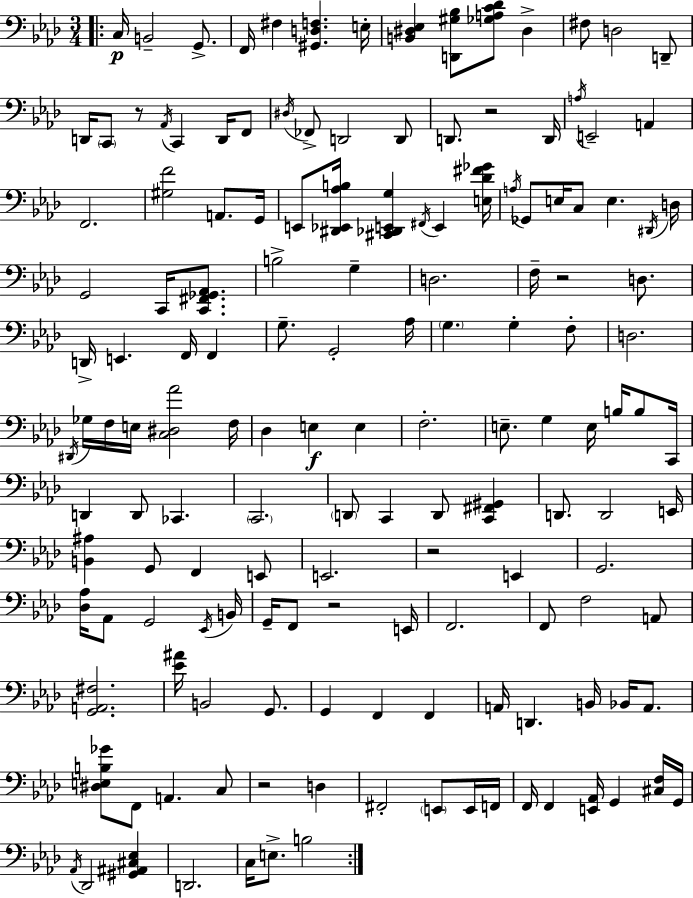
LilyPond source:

{
  \clef bass
  \numericTimeSignature
  \time 3/4
  \key f \minor
  \repeat volta 2 { \bar ".|:" c16\p b,2-- g,8.-> | f,16 fis4 <gis, d f>4. e16-. | <b, dis ees>4 <d, gis bes>8 <ges a c' des'>8 dis4-> | fis8 d2 d,8-- | \break d,16 \parenthesize c,8 r8 \acciaccatura { aes,16 } c,4 d,16 f,8 | \acciaccatura { dis16 } fes,8-> d,2 d,8 | d,8. r2 d,16 | \acciaccatura { a16 } e,2-- a,4 | \break f,2. | <gis f'>2 a,8. g,16 | e,8 <dis, ees, aes b>16 <cis, des, e, g>4 \acciaccatura { fis,16 } e,4 <e des' fis' ges'>16 | \acciaccatura { a16 } ges,8 e16 c8 e4. \acciaccatura { dis,16 } d16 | \break g,2 c,16 <c, fis, ges, aes,>8. | b2-> g4-- | d2. | f16-- r2 d8. | \break d,16-> e,4. f,16 f,4 | g8.-- g,2-. aes16 | \parenthesize g4. g4-. f8-. | d2. | \break \acciaccatura { dis,16 } ges16 f16 e16 <c dis aes'>2 f16 | des4 e4\f e4 | f2.-. | e8.-- g4 e16 b16 b8 c,16 | \break d,4 d,8 ces,4. | \parenthesize c,2. | \parenthesize d,8 c,4 d,8 <c, fis, gis,>4 | d,8. d,2 e,16 | \break <b, ais>4 g,8 f,4 e,8 | e,2. | r2 e,4 | g,2. | \break <des aes>16 aes,8 g,2 \acciaccatura { ees,16 } b,16 | g,16-- f,8 r2 e,16 | f,2. | f,8 f2 a,8 | \break <g, a, fis>2. | <ees' ais'>16 b,2 g,8. | g,4 f,4 f,4 | a,16 d,4. b,16 bes,16 a,8. | \break <dis e b ges'>8 f,8 a,4. c8 | r2 d4 | fis,2-. \parenthesize e,8 e,16 f,16 | f,16 f,4 <e, aes,>16 g,4 <cis f>16 g,16 | \break \acciaccatura { aes,16 } des,2 <gis, ais, cis ees>4 | d,2. | c16 e8.-> b2 | }
}